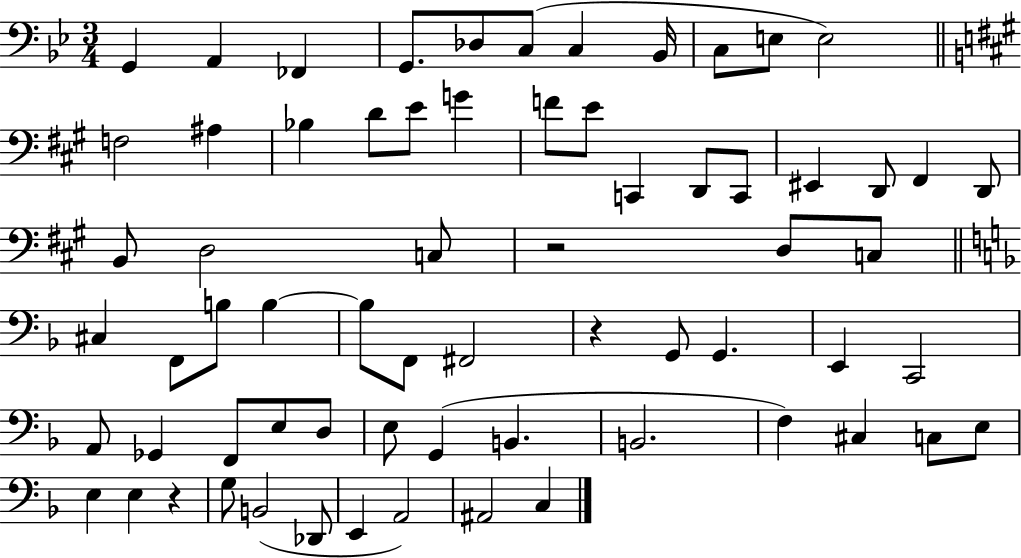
{
  \clef bass
  \numericTimeSignature
  \time 3/4
  \key bes \major
  g,4 a,4 fes,4 | g,8. des8 c8( c4 bes,16 | c8 e8 e2) | \bar "||" \break \key a \major f2 ais4 | bes4 d'8 e'8 g'4 | f'8 e'8 c,4 d,8 c,8 | eis,4 d,8 fis,4 d,8 | \break b,8 d2 c8 | r2 d8 c8 | \bar "||" \break \key d \minor cis4 f,8 b8 b4~ | b8 f,8 fis,2 | r4 g,8 g,4. | e,4 c,2 | \break a,8 ges,4 f,8 e8 d8 | e8 g,4( b,4. | b,2. | f4) cis4 c8 e8 | \break e4 e4 r4 | g8 b,2( des,8 | e,4 a,2) | ais,2 c4 | \break \bar "|."
}